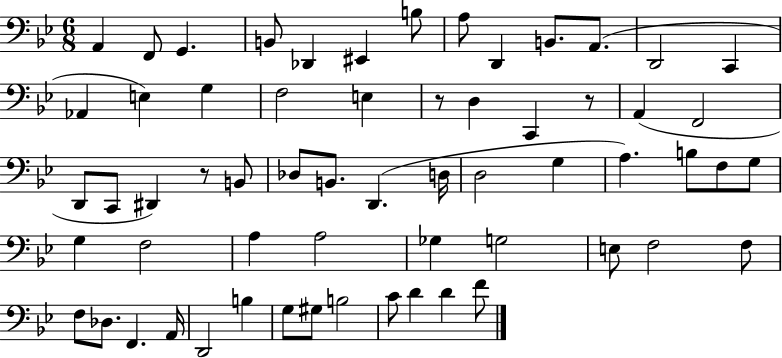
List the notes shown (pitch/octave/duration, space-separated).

A2/q F2/e G2/q. B2/e Db2/q E#2/q B3/e A3/e D2/q B2/e. A2/e. D2/h C2/q Ab2/q E3/q G3/q F3/h E3/q R/e D3/q C2/q R/e A2/q F2/h D2/e C2/e D#2/q R/e B2/e Db3/e B2/e. D2/q. D3/s D3/h G3/q A3/q. B3/e F3/e G3/e G3/q F3/h A3/q A3/h Gb3/q G3/h E3/e F3/h F3/e F3/e Db3/e. F2/q. A2/s D2/h B3/q G3/e G#3/e B3/h C4/e D4/q D4/q F4/e